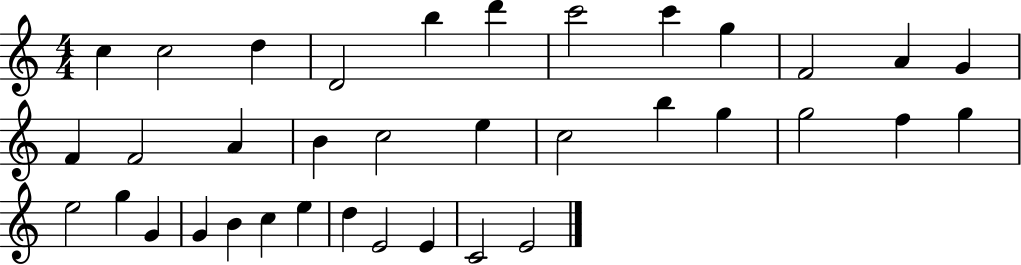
X:1
T:
M:4/4
L:1/8
K:C
c2 c4 d2 | D4 b2 d'2 | c'4 c'2 g2 | F4 A2 G2 |
F2 F4 A2 | B2 c4 e2 | c4 b2 g2 | g4 f2 g2 |
e4 g2 G2 | G2 B2 c2 e2 | d2 E4 E2 | C4 E4 |]